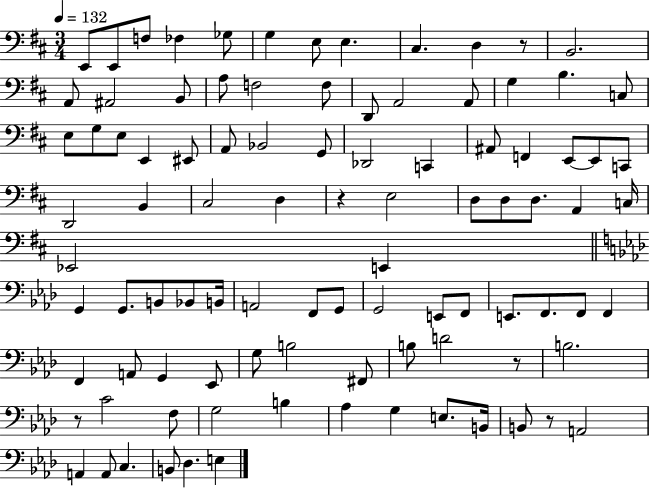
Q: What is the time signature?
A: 3/4